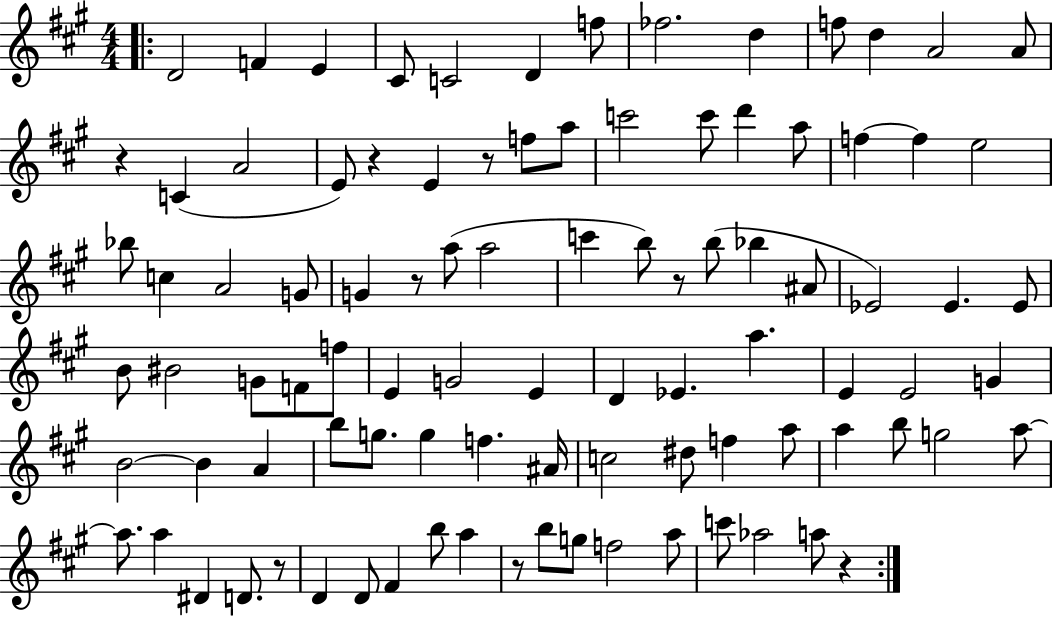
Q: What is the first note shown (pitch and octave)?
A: D4